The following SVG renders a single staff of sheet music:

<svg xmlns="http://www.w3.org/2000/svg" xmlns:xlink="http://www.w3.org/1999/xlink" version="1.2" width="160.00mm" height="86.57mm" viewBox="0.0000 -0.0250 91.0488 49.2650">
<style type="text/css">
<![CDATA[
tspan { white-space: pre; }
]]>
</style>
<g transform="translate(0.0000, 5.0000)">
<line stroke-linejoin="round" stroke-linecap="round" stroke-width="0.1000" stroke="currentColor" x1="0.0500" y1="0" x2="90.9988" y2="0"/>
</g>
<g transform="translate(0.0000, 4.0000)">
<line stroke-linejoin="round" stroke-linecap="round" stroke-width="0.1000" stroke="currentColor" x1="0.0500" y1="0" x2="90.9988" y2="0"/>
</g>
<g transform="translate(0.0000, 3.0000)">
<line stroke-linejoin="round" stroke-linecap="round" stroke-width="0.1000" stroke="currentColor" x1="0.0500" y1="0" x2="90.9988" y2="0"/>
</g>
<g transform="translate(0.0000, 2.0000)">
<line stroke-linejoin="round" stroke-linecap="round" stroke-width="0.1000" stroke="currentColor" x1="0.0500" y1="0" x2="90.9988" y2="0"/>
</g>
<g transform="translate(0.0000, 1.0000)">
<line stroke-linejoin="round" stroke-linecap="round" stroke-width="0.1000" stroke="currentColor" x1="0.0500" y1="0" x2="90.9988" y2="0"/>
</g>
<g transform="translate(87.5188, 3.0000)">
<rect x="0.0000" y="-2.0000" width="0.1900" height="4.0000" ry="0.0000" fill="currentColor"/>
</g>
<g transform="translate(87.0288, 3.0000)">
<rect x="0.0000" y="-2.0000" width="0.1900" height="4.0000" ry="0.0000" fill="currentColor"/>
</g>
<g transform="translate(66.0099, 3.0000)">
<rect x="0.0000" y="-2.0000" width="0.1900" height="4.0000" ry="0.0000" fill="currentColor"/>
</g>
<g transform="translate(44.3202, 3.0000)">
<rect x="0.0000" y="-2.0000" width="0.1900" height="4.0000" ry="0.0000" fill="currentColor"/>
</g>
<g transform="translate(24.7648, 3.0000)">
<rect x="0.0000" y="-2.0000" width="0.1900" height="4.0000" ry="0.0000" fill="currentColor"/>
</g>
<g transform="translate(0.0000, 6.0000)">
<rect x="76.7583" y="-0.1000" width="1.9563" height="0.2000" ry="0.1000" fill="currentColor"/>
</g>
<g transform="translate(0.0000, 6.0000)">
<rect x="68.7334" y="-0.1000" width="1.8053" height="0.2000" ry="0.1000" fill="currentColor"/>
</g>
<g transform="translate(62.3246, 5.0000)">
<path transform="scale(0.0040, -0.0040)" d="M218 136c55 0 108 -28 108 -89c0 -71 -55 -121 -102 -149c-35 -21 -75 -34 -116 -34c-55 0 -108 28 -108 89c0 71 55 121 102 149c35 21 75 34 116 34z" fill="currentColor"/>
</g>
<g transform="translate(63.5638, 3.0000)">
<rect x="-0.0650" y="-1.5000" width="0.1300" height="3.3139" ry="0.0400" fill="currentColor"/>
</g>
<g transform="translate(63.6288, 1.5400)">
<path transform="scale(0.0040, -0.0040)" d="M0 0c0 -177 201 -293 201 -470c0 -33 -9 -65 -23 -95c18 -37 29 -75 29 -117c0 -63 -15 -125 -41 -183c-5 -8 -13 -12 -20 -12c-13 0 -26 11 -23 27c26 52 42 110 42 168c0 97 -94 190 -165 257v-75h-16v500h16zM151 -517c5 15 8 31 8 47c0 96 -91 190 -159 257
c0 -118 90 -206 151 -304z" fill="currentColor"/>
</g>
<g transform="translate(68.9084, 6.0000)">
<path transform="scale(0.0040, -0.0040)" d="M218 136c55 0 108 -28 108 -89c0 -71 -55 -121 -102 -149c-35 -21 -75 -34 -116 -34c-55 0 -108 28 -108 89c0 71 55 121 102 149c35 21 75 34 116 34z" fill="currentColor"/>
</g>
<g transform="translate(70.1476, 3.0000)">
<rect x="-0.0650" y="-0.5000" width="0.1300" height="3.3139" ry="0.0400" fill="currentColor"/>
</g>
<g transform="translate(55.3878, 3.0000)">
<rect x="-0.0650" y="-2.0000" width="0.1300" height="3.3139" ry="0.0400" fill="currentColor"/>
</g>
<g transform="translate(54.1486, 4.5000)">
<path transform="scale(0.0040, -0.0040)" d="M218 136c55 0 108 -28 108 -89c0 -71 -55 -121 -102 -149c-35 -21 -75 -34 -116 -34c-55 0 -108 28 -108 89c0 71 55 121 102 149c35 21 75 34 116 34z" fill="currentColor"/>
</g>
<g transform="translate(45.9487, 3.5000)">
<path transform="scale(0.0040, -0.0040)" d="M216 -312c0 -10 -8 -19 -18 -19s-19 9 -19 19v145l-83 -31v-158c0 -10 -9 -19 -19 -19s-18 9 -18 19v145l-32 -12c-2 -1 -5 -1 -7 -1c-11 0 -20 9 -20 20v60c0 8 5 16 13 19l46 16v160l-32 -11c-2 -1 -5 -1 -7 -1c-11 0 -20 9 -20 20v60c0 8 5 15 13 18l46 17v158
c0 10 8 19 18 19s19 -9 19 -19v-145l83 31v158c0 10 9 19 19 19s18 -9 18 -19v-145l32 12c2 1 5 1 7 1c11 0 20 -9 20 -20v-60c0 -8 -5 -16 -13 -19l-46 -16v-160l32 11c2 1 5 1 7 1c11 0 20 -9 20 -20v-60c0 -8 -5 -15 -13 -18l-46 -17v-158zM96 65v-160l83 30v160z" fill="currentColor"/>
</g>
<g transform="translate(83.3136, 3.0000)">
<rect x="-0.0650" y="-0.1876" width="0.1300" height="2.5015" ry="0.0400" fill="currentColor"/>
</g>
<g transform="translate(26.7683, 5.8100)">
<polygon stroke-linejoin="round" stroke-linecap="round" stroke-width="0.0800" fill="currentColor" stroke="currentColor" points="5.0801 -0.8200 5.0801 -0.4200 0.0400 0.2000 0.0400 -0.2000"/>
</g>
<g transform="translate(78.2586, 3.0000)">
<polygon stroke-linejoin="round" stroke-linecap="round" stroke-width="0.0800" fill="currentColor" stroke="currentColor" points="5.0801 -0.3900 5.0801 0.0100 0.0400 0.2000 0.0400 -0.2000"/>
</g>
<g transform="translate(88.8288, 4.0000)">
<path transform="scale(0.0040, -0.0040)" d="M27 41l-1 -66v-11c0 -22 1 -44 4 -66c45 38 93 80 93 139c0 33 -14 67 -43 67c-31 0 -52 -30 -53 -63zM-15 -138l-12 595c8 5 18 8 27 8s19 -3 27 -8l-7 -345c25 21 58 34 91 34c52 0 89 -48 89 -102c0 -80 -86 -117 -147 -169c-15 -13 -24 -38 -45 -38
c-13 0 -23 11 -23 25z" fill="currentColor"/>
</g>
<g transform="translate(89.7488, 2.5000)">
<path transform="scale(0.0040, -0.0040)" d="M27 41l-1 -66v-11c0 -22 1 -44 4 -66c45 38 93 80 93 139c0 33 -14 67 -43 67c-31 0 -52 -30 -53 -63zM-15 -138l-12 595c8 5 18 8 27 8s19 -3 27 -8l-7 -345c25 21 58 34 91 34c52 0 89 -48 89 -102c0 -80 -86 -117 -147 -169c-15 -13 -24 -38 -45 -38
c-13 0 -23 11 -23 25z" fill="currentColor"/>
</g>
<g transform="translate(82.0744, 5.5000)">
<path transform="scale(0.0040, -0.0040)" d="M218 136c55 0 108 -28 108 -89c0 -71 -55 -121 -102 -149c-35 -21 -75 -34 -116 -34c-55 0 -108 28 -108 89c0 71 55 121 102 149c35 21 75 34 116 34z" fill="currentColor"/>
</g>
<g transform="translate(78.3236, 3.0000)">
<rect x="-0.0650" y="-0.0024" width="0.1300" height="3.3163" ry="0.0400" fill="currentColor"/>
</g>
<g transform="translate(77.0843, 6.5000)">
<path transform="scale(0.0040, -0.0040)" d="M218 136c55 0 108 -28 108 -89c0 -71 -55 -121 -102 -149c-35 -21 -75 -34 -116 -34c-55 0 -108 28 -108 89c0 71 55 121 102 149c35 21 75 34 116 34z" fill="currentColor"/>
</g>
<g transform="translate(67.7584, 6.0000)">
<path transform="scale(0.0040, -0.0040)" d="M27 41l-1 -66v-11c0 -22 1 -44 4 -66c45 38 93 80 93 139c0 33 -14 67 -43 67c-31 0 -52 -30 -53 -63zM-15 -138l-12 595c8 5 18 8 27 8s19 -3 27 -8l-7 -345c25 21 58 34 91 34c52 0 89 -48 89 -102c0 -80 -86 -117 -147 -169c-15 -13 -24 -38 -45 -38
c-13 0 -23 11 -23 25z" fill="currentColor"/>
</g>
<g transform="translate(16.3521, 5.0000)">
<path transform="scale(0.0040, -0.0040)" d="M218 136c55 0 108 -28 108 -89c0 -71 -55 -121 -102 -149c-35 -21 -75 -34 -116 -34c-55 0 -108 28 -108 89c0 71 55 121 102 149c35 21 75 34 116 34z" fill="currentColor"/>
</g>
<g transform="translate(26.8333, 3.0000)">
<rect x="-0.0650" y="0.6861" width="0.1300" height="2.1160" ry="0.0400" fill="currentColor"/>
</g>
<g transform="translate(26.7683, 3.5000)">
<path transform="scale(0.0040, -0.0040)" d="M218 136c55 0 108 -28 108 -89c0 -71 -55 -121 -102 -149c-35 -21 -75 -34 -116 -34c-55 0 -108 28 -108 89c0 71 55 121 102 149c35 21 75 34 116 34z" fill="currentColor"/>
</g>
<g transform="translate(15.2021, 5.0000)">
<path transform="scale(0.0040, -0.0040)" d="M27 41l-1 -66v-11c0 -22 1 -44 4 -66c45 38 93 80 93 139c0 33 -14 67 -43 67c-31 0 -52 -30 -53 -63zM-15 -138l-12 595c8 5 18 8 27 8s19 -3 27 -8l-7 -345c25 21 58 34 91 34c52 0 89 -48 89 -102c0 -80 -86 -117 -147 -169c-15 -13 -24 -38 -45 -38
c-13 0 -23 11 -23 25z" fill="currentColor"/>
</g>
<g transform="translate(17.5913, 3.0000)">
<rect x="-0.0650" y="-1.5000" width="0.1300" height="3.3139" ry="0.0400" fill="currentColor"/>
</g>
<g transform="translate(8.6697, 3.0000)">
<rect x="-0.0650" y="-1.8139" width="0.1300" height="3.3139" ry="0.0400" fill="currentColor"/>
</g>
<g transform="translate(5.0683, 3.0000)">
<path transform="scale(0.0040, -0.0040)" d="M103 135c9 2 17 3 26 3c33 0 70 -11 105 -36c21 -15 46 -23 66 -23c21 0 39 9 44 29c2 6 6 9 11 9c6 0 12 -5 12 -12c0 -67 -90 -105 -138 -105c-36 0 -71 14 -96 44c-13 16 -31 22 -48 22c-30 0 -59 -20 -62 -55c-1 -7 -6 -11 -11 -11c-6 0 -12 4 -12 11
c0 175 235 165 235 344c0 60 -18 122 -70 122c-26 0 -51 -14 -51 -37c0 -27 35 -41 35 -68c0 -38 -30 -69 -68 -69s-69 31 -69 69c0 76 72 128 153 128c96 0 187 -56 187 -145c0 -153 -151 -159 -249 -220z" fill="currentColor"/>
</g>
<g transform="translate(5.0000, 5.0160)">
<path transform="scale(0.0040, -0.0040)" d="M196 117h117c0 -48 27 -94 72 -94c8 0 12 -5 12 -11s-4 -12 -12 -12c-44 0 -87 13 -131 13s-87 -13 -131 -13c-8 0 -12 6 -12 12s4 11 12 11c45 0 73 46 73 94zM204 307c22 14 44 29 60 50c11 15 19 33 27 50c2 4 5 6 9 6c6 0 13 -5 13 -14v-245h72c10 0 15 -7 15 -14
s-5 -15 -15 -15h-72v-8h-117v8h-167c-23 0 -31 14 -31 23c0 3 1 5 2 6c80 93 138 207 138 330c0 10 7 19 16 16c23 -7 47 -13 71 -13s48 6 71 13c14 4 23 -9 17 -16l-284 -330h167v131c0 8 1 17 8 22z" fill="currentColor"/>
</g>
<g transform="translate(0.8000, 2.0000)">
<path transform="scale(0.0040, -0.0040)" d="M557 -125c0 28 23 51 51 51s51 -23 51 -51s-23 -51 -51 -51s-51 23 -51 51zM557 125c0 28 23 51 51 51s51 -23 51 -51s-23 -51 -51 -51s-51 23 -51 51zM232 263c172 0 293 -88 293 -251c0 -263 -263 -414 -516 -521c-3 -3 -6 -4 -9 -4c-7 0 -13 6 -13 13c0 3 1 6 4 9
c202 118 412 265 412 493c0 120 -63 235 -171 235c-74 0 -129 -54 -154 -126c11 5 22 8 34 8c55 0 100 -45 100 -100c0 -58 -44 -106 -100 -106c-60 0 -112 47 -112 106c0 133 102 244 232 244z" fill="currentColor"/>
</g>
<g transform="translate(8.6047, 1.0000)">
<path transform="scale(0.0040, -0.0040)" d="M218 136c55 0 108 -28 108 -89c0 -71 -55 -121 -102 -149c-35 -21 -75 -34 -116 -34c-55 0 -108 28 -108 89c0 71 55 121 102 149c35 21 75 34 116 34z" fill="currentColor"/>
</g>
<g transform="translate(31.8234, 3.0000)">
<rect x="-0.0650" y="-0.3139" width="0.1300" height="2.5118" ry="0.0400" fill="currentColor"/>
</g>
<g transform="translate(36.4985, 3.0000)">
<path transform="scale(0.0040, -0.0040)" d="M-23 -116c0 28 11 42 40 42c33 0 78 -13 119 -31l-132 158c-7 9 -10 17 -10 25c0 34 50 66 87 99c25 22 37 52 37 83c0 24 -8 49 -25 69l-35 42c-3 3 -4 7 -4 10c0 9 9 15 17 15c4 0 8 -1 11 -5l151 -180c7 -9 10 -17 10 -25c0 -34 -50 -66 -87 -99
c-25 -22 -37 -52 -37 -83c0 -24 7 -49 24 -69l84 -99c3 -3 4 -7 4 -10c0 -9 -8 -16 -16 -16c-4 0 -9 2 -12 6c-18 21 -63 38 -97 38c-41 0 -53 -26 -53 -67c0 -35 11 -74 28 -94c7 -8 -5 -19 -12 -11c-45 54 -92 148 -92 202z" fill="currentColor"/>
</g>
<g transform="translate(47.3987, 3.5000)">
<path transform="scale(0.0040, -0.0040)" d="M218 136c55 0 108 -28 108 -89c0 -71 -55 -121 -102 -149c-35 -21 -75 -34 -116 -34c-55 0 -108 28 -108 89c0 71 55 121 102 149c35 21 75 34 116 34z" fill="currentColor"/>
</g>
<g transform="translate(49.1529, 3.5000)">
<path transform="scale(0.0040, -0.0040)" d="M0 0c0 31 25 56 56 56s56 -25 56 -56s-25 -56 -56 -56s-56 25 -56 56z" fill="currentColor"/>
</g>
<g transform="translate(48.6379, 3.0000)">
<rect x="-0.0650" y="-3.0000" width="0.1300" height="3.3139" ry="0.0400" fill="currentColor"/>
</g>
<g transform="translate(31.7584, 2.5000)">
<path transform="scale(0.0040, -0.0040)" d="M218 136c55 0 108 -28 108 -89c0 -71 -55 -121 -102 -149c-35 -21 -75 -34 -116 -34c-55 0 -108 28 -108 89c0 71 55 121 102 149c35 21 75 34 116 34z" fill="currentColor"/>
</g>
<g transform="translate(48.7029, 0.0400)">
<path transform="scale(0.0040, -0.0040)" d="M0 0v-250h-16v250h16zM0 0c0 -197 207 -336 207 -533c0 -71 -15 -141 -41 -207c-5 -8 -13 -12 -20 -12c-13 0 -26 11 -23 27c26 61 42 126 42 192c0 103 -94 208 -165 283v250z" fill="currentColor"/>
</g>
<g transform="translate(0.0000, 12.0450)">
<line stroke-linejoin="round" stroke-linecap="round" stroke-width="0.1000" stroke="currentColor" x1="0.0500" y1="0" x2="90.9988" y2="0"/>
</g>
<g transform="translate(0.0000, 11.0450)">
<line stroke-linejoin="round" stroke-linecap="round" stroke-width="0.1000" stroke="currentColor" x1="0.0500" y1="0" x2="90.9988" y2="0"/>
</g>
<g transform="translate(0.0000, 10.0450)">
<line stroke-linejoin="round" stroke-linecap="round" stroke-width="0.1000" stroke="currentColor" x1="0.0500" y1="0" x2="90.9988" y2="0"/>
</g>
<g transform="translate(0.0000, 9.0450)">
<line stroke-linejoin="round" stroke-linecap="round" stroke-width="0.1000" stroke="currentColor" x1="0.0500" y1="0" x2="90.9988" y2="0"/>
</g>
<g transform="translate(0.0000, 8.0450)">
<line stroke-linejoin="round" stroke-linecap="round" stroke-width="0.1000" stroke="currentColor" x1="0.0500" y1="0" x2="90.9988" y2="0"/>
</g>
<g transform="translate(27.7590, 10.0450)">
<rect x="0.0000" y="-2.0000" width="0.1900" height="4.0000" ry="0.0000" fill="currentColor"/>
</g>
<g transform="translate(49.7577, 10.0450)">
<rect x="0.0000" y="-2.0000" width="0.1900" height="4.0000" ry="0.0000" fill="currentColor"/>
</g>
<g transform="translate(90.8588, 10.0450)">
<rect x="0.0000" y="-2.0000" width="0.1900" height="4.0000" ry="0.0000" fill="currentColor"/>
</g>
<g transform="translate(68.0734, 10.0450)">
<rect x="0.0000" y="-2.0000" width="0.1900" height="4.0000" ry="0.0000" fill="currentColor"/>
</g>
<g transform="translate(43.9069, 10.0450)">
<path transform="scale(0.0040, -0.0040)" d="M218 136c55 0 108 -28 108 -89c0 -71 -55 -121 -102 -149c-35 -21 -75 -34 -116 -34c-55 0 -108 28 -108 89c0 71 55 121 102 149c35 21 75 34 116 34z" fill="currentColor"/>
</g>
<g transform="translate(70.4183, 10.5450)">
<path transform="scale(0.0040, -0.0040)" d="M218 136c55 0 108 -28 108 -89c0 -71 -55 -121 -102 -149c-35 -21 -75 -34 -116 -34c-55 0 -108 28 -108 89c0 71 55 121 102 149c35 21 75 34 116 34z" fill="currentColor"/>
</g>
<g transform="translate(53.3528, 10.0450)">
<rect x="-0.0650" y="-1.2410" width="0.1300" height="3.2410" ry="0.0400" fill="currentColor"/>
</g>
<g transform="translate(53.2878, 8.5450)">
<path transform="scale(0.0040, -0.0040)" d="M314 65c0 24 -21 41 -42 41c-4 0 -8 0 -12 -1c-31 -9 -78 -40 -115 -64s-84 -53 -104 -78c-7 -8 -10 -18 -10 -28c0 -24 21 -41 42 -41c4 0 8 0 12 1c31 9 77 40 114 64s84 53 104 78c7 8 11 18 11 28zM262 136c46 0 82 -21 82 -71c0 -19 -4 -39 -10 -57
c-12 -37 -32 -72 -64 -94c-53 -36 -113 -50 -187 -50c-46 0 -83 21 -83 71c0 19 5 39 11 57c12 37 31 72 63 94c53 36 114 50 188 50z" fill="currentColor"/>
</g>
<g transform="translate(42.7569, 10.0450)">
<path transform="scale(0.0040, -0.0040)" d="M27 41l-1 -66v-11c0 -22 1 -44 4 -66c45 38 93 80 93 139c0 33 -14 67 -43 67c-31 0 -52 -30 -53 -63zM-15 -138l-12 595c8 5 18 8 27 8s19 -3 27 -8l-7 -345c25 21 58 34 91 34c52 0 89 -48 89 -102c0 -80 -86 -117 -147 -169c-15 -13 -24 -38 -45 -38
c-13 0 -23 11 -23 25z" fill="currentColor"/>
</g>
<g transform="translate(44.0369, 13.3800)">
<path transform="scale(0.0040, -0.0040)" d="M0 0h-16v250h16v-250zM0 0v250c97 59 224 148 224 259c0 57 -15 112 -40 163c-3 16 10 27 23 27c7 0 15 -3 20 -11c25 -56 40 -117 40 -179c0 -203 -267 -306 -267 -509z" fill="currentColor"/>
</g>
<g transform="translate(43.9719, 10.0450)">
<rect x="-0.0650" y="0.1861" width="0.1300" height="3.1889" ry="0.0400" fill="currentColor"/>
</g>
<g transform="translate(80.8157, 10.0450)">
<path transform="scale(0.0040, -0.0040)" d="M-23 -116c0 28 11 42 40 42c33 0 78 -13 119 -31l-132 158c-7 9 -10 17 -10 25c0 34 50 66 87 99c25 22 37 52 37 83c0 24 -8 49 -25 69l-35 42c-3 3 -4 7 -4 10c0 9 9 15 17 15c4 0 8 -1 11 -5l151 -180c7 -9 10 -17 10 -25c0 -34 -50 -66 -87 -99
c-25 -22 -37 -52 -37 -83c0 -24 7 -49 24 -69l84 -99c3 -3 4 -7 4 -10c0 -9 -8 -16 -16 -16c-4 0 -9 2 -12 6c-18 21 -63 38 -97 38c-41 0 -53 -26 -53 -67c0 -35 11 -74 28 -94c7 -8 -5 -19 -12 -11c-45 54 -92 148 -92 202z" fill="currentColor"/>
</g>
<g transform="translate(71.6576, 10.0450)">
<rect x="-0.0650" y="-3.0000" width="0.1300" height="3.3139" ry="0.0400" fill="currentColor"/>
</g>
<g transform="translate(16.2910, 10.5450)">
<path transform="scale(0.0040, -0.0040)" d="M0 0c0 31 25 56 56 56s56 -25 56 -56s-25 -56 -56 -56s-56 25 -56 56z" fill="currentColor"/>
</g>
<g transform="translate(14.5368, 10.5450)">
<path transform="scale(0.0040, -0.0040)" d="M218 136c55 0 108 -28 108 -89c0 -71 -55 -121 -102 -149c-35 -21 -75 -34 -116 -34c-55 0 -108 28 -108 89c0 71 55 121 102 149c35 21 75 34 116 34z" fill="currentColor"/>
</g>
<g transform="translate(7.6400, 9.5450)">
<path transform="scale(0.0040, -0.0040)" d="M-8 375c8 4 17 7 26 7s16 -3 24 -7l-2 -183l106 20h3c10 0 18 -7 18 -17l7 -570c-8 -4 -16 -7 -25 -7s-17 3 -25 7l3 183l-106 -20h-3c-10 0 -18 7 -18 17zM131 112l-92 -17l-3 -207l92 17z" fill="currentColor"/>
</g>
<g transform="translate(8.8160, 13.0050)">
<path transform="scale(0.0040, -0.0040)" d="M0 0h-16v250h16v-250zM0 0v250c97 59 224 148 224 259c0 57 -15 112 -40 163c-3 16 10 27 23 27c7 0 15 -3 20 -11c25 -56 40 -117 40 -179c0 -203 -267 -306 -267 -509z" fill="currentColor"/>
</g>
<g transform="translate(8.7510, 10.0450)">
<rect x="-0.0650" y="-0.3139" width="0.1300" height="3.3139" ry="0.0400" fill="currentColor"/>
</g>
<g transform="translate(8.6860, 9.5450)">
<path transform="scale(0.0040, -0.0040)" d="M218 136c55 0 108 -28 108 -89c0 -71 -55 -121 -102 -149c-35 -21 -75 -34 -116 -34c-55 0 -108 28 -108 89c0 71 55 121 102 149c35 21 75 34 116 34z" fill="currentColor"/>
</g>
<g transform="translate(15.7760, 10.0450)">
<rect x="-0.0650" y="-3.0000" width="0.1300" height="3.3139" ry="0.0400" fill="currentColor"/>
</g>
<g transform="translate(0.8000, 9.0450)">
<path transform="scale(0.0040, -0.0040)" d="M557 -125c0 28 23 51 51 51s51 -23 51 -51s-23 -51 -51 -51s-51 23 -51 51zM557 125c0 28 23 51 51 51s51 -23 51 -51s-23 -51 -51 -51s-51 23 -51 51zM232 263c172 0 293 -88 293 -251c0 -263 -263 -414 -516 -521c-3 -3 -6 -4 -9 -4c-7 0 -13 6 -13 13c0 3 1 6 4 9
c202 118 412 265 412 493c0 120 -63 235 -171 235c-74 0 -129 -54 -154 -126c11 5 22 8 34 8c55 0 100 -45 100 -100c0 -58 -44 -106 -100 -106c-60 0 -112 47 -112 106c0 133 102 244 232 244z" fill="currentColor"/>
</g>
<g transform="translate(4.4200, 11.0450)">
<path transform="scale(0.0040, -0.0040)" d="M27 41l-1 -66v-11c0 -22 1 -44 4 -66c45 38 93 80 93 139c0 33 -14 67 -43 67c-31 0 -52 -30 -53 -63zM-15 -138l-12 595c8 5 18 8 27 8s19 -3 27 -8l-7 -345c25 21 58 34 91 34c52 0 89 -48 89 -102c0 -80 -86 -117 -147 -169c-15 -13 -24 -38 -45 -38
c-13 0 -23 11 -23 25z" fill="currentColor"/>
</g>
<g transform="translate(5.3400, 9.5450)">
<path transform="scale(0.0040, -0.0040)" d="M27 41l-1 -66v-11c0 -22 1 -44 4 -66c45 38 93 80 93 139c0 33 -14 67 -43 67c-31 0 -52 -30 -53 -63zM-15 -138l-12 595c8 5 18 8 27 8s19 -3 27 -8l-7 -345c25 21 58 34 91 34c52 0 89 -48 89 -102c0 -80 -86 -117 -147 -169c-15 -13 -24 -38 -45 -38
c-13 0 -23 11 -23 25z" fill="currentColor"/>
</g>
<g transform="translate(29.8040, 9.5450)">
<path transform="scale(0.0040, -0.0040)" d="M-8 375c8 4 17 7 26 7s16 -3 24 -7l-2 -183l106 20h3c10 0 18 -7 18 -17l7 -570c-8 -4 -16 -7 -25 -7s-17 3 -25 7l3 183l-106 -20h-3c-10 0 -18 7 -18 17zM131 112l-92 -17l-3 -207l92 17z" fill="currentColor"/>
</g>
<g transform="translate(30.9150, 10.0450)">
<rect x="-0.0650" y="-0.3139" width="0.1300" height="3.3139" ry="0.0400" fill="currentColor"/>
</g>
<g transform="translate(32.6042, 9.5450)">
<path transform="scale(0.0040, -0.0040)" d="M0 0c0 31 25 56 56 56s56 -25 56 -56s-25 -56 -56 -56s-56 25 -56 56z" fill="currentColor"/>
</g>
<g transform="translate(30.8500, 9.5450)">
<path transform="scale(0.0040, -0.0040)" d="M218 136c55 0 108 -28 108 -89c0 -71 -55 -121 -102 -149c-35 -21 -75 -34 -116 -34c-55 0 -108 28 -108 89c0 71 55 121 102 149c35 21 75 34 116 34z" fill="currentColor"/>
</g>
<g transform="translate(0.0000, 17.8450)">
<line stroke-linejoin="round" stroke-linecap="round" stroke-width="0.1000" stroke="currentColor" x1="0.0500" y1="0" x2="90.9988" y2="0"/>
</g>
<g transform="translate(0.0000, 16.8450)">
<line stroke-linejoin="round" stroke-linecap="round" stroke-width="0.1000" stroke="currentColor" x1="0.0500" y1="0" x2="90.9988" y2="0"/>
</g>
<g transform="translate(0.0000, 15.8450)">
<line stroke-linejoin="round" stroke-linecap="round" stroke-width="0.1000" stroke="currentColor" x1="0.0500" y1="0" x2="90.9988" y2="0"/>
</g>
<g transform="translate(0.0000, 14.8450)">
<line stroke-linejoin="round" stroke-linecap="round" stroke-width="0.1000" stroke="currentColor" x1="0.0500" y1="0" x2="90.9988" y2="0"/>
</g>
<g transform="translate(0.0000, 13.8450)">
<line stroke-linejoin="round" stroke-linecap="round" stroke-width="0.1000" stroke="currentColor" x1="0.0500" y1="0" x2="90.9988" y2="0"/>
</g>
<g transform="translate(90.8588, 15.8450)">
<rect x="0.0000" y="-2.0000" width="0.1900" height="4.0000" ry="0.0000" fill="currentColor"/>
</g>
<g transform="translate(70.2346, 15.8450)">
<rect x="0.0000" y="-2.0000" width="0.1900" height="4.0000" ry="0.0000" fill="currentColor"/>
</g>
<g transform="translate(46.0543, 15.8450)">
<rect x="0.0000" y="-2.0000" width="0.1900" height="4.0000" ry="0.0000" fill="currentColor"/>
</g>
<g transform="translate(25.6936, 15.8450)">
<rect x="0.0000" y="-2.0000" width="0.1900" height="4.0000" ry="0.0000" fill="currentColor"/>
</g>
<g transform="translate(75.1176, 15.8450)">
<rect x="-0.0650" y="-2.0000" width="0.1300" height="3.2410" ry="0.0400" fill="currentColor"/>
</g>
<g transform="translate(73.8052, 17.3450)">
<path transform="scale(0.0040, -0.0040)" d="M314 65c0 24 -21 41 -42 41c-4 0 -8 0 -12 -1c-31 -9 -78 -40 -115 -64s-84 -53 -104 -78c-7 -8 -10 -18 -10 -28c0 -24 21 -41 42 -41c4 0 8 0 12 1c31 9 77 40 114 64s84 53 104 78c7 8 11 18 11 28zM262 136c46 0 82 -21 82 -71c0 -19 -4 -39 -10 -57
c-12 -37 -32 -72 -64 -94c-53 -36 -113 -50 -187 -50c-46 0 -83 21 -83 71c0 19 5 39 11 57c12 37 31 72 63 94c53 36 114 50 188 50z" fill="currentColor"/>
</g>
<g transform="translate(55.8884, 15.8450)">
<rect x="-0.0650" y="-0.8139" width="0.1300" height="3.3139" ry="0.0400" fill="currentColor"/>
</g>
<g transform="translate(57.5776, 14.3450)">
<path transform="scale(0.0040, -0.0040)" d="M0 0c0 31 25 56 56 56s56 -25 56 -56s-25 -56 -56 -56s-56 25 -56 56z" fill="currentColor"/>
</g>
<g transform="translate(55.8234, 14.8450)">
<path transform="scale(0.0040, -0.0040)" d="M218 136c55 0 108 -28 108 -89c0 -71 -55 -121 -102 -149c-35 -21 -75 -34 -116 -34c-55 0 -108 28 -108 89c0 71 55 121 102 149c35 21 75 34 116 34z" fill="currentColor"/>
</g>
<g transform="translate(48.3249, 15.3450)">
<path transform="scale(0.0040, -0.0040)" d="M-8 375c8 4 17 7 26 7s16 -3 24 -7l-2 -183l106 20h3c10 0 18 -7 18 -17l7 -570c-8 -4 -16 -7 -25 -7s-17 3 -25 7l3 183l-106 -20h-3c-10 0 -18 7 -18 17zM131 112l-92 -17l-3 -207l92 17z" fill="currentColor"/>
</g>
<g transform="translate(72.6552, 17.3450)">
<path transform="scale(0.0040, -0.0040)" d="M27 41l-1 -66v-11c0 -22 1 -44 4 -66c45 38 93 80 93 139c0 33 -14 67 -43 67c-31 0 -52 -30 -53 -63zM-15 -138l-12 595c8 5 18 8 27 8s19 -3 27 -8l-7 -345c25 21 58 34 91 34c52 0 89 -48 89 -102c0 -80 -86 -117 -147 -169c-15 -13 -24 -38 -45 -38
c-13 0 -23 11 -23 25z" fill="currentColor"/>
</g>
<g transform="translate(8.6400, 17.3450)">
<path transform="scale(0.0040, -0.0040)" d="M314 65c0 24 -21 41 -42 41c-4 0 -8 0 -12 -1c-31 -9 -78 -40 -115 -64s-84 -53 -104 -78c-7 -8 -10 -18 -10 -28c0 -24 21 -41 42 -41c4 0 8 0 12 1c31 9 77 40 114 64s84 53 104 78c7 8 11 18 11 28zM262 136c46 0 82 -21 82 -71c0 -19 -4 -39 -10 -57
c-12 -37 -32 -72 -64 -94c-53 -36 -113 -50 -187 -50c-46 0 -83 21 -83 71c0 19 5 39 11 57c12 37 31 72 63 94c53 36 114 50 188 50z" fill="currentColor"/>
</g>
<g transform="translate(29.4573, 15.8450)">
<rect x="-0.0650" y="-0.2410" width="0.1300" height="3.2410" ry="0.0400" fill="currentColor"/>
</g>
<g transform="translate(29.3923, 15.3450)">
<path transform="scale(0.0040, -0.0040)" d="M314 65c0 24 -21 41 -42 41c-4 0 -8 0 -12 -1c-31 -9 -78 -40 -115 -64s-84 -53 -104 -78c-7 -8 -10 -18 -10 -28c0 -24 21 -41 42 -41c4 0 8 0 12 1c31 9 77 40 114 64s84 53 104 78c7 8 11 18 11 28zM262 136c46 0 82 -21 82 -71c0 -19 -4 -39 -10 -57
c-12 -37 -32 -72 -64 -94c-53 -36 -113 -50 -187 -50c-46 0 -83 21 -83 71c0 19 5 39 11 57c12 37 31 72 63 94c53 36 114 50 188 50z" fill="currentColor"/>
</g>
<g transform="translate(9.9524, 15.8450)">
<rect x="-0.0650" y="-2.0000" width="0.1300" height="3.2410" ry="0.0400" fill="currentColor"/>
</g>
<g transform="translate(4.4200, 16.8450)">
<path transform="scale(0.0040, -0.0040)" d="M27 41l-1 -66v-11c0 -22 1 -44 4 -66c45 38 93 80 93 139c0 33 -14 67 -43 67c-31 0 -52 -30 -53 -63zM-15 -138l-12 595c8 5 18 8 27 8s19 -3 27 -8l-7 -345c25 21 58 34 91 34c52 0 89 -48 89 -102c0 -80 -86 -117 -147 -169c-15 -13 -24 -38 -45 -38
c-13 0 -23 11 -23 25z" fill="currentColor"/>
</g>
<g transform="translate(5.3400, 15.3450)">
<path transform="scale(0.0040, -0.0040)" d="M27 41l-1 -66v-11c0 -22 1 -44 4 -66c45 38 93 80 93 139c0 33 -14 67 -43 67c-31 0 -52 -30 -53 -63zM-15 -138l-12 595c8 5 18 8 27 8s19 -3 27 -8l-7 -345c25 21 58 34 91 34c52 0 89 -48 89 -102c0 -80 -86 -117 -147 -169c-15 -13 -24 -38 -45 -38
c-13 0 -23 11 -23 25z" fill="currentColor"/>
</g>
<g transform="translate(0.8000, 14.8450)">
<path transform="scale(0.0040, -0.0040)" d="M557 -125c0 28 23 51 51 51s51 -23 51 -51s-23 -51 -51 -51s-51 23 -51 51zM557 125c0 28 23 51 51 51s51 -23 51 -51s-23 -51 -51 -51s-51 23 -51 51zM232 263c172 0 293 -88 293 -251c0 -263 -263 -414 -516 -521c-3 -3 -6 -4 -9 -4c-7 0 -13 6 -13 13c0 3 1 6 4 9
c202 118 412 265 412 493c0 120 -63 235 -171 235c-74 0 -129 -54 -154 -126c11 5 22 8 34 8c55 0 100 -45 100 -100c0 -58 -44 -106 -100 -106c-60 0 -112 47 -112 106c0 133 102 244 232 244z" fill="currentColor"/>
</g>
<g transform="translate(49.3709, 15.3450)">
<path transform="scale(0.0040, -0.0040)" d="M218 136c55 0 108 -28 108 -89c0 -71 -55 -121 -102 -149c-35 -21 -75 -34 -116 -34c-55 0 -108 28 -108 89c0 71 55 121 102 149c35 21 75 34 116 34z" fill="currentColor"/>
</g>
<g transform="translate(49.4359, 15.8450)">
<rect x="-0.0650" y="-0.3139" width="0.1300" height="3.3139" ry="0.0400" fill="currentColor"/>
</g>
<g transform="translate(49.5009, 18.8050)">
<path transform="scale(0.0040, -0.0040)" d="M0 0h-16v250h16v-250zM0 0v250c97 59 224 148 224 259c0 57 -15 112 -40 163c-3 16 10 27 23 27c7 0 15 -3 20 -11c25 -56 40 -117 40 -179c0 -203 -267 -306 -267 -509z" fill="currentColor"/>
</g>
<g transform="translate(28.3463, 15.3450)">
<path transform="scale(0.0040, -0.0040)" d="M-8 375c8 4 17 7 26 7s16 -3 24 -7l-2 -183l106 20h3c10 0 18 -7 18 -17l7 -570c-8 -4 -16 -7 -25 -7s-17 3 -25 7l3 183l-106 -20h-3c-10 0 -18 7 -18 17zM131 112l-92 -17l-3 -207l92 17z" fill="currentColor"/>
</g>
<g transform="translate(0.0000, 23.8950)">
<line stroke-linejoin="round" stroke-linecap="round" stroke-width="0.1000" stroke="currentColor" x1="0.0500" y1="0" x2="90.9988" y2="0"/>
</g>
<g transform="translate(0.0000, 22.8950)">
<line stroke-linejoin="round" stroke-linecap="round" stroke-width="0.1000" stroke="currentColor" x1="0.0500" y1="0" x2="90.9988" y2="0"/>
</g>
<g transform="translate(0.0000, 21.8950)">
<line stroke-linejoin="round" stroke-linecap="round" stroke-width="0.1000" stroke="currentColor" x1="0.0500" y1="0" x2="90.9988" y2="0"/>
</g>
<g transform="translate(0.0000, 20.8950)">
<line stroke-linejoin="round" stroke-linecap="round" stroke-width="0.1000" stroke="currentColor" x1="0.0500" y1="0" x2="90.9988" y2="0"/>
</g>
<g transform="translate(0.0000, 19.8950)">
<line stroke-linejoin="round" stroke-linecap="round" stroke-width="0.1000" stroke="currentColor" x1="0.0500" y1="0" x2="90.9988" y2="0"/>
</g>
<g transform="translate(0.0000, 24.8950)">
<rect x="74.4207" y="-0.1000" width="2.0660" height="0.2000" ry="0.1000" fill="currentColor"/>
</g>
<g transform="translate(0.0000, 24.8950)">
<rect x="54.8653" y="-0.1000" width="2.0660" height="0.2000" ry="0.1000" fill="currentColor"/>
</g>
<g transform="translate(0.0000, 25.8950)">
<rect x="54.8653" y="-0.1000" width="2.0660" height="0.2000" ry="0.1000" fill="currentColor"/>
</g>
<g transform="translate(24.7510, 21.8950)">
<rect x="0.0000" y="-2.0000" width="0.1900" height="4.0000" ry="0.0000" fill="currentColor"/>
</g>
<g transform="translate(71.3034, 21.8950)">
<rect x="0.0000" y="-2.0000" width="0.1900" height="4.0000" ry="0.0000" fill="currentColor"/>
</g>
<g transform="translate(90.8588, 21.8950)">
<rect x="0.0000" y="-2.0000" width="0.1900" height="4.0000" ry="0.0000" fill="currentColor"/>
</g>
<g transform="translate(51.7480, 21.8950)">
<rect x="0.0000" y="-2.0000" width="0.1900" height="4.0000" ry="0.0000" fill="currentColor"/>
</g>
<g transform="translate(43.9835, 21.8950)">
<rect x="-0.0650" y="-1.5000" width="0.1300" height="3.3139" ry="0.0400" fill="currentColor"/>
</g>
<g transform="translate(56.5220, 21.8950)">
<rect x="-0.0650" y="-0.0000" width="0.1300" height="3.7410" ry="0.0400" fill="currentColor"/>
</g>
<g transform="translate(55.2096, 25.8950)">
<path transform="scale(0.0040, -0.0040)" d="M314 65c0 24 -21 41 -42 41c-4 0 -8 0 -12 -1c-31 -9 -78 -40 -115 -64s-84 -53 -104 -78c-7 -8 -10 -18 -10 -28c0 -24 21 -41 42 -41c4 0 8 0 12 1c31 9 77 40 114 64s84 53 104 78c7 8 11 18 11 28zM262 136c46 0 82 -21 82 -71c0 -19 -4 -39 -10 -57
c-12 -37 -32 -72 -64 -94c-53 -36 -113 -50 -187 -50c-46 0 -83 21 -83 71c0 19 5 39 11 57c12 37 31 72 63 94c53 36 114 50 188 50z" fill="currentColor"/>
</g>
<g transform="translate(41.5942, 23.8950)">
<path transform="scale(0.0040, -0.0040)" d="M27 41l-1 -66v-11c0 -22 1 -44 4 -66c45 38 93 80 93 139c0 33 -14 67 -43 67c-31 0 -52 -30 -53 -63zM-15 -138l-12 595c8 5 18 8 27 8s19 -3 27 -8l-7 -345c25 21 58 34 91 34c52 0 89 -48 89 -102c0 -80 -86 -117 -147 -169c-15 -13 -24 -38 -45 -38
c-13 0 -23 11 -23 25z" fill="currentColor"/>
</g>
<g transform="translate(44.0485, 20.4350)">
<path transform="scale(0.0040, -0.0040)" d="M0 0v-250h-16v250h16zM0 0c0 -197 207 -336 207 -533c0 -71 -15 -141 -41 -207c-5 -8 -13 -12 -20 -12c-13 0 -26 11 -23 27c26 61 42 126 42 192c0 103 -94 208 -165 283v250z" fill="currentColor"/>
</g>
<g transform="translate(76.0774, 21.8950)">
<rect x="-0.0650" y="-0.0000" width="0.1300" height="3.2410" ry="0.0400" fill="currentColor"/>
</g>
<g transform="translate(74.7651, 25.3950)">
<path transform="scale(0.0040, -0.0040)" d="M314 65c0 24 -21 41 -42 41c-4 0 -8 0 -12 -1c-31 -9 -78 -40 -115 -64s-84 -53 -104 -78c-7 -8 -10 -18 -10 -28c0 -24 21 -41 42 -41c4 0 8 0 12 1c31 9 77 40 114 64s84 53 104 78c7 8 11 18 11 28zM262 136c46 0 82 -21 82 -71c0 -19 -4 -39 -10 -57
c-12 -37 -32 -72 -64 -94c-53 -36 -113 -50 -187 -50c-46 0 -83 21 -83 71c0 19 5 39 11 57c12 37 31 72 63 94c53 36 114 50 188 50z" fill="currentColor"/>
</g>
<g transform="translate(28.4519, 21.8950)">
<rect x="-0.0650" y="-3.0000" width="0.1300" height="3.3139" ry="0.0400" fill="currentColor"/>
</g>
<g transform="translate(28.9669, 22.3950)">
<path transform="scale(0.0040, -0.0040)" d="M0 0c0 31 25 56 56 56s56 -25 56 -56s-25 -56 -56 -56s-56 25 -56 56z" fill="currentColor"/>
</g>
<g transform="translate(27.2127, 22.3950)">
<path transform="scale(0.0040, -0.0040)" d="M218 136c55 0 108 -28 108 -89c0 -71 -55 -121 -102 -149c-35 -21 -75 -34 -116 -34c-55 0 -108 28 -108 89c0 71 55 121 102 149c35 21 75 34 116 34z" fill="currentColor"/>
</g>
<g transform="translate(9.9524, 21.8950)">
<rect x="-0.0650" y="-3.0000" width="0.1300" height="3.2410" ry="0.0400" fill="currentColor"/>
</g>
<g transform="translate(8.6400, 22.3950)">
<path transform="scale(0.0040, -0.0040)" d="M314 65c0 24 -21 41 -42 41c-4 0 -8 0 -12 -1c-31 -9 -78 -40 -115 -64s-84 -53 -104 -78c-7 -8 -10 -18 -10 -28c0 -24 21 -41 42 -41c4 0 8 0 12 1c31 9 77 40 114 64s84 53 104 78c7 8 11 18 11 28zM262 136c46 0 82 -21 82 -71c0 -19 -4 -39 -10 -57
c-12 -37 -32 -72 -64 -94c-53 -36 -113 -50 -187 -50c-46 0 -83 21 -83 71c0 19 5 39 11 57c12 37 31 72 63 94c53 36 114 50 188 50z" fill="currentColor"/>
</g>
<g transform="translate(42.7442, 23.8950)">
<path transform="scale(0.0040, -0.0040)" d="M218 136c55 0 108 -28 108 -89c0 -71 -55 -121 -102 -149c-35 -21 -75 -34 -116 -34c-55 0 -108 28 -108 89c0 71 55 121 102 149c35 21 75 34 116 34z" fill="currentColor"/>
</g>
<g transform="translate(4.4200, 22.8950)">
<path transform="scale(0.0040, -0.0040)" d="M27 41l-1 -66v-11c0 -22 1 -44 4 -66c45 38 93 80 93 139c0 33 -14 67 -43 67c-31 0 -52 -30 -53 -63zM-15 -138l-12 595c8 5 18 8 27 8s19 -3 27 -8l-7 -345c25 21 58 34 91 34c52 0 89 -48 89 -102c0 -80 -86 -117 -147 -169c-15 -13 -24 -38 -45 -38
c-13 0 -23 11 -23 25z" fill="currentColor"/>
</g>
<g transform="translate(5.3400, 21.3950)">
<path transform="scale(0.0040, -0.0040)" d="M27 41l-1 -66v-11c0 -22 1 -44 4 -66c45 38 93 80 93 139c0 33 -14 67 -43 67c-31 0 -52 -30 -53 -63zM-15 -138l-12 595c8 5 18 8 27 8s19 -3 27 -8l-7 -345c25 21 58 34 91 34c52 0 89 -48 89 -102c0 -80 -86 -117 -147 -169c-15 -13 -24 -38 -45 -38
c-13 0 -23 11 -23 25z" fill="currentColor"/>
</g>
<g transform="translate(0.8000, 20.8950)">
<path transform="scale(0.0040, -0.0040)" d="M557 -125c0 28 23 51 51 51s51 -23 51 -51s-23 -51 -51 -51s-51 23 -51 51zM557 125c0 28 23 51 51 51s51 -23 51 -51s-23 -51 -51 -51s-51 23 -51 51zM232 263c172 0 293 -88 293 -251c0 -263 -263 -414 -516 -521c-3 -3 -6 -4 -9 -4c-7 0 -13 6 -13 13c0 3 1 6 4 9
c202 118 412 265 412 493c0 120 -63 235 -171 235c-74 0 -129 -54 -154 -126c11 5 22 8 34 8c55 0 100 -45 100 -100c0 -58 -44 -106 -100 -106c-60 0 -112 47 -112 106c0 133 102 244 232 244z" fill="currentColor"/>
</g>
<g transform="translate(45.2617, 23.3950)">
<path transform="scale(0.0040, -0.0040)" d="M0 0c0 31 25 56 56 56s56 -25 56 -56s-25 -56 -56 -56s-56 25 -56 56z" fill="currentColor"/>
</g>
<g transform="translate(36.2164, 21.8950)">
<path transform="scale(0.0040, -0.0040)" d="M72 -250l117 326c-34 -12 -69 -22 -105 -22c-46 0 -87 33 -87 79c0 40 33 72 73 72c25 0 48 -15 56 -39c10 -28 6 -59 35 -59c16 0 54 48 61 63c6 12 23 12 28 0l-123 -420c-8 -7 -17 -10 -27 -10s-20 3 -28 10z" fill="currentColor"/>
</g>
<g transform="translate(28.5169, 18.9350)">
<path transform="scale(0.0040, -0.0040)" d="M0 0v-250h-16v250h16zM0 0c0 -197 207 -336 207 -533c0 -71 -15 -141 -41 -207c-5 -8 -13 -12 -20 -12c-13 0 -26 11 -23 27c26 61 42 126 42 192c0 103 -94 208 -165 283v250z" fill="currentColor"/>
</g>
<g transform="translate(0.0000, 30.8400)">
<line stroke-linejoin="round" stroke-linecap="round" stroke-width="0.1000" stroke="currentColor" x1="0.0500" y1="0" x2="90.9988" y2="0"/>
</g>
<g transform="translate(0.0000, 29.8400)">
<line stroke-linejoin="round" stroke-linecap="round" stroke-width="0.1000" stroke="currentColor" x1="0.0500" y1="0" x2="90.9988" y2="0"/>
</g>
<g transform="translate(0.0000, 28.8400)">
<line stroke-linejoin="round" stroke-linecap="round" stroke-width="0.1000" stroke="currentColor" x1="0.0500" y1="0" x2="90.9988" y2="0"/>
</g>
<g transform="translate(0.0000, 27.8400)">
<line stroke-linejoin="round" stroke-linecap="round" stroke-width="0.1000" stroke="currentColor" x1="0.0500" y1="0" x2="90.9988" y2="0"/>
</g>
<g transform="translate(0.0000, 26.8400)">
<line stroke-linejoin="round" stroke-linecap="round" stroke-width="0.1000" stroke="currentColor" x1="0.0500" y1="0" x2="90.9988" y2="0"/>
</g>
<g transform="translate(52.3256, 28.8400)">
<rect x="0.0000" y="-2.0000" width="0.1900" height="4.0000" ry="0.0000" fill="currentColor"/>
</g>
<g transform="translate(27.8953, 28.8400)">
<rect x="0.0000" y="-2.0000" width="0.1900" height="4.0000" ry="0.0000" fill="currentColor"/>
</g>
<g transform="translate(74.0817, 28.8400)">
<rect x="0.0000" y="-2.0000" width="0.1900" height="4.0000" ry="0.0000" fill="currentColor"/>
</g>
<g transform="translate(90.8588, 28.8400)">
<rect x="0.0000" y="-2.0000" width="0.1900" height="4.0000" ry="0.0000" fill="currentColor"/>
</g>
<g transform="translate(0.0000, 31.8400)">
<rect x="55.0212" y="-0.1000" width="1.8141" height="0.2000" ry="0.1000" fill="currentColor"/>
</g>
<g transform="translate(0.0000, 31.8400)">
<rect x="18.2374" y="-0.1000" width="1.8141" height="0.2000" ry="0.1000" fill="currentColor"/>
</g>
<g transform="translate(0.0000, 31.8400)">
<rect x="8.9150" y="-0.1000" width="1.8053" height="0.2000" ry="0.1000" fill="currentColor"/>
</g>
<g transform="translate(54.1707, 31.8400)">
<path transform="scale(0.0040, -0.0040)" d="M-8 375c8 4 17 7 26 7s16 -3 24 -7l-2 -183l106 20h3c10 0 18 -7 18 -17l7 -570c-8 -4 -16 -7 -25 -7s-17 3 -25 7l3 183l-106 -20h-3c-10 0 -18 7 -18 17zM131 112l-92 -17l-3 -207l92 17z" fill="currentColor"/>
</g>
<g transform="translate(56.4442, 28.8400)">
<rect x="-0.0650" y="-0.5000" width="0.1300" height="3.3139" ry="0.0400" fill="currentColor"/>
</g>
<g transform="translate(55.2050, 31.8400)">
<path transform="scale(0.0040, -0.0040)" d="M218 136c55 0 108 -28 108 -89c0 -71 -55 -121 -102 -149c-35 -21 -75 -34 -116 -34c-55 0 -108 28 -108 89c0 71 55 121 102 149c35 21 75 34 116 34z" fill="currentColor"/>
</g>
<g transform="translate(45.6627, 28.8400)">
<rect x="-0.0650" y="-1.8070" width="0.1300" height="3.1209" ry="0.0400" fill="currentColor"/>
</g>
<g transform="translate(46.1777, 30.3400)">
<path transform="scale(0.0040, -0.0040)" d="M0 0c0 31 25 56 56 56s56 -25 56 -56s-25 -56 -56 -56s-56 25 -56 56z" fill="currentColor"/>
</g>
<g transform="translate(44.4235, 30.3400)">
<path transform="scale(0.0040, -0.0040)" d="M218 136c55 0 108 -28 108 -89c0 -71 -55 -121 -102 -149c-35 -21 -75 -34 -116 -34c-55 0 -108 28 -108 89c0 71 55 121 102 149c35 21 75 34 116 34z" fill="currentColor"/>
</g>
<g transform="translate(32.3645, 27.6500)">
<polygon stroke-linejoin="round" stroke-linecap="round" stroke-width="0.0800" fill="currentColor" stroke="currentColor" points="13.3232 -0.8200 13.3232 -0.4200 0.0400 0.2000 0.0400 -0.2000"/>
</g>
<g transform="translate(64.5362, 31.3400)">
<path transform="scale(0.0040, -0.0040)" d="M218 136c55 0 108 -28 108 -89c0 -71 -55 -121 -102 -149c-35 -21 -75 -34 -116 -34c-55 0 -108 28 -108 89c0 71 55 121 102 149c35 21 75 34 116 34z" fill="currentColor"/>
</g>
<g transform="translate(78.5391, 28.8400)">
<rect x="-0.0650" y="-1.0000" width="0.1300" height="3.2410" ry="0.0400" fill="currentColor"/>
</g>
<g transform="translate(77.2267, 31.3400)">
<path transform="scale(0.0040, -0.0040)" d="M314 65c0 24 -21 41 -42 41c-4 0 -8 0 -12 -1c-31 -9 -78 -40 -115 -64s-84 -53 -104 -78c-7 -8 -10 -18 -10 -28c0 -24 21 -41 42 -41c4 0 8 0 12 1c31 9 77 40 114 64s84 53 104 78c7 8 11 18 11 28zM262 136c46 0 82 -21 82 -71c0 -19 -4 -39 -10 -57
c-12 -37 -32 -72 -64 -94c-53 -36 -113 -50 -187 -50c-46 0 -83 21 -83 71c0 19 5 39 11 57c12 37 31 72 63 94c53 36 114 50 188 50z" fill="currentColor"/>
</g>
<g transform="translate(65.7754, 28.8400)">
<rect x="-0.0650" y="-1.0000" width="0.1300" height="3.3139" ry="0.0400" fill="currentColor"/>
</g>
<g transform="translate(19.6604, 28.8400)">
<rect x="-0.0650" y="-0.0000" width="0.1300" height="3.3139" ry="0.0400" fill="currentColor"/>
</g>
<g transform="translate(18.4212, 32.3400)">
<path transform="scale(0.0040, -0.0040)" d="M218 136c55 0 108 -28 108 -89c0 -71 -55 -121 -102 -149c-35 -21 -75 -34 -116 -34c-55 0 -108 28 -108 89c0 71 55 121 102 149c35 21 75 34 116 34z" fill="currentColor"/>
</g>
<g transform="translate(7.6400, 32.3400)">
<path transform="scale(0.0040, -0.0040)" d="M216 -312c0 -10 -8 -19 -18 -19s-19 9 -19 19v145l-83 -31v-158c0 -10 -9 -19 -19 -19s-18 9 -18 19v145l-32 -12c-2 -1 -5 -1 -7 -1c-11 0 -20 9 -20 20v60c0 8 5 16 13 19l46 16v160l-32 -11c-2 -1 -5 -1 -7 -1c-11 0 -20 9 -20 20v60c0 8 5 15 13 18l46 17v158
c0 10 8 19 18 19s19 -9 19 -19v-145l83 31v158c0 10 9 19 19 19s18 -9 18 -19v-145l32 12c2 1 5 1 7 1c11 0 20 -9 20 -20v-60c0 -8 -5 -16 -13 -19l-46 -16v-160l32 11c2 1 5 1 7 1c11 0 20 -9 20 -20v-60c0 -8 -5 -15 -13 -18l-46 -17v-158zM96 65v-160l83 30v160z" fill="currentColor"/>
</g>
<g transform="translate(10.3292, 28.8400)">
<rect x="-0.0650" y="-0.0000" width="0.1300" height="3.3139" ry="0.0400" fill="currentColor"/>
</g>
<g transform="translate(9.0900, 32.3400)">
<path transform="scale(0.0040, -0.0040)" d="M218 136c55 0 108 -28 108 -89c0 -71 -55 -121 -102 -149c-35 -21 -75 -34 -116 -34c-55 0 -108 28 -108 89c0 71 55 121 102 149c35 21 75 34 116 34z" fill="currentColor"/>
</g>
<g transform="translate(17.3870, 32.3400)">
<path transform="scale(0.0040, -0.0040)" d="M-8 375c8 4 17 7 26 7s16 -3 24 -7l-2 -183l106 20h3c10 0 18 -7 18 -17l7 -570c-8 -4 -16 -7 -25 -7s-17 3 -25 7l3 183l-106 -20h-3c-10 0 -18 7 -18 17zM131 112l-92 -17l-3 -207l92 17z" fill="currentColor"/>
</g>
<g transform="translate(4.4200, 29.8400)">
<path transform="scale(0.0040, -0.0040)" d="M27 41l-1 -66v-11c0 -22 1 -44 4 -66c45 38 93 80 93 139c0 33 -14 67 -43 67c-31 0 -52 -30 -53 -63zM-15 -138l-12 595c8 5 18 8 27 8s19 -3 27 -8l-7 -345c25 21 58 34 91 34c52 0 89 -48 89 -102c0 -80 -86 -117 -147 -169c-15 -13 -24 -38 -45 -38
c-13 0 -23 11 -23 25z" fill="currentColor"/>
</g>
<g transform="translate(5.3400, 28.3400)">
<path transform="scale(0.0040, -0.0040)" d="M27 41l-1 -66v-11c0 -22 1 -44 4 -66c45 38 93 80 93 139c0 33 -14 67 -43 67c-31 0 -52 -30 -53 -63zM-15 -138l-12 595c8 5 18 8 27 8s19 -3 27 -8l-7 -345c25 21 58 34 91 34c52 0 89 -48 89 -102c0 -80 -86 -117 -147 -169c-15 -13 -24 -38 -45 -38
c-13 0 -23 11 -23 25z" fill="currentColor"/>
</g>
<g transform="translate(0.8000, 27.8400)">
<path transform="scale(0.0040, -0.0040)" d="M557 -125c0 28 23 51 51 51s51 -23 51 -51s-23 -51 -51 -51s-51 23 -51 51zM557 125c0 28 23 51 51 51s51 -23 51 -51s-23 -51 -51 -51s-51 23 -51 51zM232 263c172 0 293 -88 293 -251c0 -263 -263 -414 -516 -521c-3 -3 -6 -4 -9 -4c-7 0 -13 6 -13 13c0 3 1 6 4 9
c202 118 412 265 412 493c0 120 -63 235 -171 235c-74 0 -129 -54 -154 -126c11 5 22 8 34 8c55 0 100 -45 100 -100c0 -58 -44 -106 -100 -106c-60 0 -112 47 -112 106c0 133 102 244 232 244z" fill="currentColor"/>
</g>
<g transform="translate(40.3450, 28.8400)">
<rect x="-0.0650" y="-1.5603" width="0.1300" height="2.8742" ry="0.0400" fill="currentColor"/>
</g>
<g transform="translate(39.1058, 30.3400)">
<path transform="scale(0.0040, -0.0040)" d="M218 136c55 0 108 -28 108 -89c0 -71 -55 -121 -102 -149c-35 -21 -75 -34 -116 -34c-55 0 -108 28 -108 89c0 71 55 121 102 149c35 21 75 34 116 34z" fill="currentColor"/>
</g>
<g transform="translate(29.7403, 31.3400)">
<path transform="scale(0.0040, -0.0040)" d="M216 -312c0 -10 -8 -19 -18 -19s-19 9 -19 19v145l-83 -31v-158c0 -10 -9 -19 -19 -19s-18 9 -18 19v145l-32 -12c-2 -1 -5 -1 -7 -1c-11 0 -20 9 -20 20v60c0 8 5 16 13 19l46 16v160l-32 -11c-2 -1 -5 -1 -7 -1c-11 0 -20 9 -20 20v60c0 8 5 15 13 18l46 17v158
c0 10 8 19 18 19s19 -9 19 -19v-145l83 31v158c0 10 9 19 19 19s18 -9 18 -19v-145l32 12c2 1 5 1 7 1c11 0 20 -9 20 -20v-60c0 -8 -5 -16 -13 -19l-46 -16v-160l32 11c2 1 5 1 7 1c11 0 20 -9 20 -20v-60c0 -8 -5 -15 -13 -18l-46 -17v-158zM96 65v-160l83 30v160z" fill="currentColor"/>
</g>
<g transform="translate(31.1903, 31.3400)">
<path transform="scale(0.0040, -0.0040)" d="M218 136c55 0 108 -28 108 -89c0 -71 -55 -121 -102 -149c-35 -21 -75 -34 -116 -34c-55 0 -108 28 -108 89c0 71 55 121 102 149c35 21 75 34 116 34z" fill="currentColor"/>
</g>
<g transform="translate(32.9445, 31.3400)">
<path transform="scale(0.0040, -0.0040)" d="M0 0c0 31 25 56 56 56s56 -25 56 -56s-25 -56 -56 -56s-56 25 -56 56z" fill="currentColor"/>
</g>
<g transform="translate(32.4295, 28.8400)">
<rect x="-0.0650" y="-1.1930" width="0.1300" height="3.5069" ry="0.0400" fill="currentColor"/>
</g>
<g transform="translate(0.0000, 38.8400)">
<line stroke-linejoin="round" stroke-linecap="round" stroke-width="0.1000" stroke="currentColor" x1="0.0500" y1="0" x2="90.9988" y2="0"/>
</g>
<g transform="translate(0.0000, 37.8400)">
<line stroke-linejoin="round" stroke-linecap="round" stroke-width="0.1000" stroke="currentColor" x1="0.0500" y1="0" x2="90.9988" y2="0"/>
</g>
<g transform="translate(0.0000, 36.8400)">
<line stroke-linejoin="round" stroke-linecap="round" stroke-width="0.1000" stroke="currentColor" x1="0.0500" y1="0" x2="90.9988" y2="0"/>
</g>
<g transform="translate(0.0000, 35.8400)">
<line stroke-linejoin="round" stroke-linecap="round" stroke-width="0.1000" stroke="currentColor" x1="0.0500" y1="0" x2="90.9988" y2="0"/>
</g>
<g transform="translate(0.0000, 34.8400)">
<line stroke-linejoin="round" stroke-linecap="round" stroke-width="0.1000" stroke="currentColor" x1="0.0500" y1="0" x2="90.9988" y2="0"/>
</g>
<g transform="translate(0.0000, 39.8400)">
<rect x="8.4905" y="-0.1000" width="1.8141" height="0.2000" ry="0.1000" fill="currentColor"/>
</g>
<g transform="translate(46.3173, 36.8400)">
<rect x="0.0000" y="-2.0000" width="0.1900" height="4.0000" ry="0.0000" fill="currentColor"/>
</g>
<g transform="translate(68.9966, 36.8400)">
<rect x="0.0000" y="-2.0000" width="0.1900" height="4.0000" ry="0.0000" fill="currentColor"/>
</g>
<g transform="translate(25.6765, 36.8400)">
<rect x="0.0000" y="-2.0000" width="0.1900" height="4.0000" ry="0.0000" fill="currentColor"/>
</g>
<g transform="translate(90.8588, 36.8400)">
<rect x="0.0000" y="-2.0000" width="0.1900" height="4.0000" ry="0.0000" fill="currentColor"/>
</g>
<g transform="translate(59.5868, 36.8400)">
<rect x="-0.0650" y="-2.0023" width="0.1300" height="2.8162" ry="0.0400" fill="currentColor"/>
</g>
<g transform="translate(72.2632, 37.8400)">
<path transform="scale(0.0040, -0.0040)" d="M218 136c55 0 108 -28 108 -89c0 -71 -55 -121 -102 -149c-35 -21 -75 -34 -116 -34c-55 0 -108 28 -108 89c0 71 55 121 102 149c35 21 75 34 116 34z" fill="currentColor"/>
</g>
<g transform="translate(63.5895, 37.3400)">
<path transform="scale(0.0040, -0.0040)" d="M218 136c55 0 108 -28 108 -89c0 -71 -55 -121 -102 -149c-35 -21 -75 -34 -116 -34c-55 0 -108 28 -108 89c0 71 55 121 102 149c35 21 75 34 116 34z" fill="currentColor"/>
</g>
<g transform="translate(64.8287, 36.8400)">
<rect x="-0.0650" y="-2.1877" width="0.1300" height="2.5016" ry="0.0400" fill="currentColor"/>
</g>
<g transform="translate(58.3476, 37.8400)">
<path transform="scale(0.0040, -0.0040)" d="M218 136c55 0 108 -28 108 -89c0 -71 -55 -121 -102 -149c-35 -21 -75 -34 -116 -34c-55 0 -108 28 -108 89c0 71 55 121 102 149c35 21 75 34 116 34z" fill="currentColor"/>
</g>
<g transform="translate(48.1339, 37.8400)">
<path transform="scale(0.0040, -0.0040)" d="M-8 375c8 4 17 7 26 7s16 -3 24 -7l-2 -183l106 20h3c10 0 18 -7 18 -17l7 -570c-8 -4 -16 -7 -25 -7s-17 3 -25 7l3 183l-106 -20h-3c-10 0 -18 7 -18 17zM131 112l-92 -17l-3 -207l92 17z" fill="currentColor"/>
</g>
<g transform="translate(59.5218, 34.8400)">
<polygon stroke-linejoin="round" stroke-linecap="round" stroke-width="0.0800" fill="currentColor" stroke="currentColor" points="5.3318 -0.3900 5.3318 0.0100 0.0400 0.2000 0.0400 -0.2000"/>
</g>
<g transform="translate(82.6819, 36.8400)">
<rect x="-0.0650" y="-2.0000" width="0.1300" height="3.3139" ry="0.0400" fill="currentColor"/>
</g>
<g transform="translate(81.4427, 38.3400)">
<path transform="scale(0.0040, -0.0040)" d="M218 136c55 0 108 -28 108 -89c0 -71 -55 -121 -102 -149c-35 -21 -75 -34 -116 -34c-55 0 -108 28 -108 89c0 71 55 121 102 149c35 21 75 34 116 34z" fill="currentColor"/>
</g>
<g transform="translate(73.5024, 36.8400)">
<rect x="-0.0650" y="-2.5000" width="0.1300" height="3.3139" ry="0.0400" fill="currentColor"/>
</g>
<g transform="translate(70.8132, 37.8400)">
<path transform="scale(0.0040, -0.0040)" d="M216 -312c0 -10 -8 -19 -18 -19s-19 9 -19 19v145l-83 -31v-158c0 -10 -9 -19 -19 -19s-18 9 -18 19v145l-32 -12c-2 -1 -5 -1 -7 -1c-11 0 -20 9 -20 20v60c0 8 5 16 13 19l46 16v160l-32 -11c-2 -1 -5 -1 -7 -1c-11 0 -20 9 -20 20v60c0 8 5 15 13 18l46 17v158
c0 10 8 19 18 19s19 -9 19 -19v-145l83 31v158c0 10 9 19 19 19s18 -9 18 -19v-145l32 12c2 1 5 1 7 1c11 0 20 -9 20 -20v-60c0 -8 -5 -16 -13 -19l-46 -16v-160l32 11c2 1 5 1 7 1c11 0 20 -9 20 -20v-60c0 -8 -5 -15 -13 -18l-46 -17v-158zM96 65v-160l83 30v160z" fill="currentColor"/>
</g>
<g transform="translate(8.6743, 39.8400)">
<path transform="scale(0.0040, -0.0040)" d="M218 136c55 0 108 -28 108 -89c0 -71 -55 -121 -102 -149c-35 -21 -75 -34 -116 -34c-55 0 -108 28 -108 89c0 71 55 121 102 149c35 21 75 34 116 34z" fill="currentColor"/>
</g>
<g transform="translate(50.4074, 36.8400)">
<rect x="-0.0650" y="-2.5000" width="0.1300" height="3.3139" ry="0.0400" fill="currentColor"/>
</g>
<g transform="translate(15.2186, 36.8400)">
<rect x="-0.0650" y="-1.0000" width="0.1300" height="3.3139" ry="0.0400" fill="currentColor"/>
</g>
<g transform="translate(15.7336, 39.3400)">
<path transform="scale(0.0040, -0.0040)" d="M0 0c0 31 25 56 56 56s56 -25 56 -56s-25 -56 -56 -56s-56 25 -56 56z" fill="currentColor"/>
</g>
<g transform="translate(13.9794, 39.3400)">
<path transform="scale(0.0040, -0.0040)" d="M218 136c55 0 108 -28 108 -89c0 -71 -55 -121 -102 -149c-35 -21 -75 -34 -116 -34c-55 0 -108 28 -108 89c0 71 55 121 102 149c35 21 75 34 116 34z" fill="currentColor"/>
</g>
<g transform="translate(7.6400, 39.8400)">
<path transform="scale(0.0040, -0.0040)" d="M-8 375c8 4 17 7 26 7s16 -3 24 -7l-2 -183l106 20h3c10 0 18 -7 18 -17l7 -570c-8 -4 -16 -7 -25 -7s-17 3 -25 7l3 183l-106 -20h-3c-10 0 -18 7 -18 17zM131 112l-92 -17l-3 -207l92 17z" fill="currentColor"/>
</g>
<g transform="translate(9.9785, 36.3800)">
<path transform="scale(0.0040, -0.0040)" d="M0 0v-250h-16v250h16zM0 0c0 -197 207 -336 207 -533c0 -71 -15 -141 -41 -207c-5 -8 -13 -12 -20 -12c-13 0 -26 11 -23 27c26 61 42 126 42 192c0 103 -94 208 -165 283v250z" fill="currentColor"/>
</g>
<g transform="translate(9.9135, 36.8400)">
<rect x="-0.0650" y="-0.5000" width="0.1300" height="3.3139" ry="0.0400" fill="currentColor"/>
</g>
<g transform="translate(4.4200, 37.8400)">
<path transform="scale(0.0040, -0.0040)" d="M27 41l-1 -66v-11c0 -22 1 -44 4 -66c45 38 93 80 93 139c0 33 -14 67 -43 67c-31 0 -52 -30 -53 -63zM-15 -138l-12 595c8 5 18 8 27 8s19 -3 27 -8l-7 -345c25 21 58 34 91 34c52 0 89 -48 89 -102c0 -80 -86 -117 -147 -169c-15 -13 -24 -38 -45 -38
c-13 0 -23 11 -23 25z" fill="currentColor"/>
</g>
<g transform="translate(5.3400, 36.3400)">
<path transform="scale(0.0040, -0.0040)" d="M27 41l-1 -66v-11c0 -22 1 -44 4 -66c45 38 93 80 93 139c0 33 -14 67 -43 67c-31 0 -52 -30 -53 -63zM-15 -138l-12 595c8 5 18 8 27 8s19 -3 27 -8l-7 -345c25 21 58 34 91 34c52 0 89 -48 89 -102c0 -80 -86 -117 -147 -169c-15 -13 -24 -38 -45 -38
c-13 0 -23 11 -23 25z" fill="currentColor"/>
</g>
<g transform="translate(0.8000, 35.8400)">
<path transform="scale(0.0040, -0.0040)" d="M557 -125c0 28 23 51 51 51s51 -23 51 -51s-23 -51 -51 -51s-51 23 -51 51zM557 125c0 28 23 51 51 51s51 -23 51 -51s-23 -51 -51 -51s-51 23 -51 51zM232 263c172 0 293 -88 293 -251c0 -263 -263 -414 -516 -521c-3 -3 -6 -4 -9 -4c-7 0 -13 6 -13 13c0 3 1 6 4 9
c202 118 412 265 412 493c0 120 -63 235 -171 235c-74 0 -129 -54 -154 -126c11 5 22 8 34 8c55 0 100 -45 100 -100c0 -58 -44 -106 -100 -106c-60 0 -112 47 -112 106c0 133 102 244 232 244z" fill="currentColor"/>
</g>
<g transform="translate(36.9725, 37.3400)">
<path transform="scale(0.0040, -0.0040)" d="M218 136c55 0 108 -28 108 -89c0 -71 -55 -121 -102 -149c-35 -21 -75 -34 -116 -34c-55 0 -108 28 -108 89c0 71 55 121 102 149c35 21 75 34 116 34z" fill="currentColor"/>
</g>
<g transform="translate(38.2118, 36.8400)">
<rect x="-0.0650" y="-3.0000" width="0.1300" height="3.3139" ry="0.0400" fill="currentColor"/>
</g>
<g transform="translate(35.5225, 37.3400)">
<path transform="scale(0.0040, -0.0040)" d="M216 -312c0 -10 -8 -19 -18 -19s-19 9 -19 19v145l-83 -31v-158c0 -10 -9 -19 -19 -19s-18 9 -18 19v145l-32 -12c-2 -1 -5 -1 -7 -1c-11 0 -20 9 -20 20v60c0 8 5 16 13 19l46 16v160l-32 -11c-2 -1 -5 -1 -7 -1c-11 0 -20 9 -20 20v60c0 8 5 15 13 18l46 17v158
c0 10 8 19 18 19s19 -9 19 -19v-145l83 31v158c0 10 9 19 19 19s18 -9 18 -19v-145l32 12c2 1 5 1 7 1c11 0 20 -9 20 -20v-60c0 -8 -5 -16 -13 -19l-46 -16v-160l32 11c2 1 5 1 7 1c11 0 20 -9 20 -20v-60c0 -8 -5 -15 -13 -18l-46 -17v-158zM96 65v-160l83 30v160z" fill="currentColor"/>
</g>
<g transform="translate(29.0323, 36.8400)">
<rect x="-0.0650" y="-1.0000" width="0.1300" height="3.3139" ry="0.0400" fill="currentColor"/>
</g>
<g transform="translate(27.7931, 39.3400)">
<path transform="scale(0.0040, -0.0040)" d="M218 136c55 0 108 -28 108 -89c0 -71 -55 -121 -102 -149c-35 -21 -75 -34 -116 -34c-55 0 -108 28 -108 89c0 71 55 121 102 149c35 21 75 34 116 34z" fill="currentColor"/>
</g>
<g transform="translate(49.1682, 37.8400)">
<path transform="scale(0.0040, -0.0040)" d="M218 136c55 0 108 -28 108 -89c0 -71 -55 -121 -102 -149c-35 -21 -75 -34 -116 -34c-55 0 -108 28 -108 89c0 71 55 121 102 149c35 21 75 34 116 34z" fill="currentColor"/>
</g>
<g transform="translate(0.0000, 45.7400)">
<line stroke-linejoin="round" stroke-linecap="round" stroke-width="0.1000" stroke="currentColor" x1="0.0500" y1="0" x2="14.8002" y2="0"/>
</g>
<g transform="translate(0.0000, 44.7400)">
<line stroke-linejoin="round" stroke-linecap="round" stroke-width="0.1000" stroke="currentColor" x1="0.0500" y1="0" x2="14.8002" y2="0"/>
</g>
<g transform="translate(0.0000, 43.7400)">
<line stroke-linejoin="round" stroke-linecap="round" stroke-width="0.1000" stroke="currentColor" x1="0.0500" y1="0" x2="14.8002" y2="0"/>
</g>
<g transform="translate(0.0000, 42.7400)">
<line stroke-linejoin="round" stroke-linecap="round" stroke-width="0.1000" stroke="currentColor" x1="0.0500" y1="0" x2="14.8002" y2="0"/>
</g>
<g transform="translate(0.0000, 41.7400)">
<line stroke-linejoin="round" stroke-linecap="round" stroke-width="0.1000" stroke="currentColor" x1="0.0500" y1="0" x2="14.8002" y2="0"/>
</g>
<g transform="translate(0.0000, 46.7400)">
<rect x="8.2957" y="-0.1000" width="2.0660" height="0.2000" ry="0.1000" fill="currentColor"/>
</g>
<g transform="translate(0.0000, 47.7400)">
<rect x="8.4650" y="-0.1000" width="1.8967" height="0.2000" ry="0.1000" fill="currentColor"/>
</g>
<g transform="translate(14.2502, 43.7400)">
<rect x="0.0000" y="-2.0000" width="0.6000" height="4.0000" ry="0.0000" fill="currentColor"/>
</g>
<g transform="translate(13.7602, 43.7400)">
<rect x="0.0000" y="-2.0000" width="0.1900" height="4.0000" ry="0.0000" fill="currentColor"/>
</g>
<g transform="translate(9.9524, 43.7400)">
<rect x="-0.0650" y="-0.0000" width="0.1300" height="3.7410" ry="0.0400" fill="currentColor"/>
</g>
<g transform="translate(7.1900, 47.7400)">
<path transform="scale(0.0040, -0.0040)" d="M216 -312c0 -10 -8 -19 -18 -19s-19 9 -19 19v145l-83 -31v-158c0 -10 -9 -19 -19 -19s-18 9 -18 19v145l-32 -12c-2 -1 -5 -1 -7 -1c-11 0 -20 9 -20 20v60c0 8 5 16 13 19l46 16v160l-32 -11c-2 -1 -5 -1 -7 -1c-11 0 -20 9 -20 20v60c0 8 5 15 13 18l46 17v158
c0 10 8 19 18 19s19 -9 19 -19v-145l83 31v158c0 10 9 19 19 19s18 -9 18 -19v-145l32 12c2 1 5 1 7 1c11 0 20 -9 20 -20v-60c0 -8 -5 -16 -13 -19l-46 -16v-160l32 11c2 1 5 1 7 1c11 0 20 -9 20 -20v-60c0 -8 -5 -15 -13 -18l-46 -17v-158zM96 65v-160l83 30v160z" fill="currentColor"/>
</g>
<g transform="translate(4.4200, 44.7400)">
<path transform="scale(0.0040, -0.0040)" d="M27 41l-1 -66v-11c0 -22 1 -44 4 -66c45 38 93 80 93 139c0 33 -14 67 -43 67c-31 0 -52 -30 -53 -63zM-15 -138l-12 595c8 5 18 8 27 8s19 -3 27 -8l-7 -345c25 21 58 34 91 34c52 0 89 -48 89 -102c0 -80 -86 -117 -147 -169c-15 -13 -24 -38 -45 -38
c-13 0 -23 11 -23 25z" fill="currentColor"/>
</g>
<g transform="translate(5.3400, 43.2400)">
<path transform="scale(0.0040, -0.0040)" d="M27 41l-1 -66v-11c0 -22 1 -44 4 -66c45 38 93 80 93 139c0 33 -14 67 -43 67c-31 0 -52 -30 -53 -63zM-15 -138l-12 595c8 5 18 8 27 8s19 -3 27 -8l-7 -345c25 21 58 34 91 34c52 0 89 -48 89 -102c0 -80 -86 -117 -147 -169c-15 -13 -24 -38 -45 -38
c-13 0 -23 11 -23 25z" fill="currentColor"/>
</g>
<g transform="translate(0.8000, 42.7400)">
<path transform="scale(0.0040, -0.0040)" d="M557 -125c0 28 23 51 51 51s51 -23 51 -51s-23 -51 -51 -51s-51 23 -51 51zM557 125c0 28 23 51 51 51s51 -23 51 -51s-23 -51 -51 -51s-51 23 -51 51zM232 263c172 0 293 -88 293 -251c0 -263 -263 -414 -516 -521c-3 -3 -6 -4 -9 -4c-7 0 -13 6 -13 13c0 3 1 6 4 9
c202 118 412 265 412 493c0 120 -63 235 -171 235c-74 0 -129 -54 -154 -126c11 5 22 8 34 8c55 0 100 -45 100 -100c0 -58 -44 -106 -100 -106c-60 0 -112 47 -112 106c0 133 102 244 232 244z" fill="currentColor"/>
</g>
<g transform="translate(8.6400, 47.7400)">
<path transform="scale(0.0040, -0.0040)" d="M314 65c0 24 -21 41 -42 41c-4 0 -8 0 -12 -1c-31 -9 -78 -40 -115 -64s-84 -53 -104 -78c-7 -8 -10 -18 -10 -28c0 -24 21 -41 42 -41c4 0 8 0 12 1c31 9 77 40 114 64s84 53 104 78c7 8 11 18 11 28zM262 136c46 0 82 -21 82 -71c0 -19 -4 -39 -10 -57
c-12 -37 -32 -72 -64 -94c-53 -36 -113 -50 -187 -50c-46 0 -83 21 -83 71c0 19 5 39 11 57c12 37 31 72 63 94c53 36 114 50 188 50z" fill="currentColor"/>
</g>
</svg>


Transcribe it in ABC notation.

X:1
T:
M:2/4
L:1/8
K:C clef=bass
A,2 _G,,2 | C, E, z2 | ^C,3/2 A,,2 G,,/2 | _E,,2 D,, F,, ||
K:Gm clef=bass
=E, C,3 | =E,3 _D, | G,4 | C,2 z2 |
A,,4 | =E,4 | =E, F,3 | _A,,4 |
C,4 | C,3/2 z _G,,3/2 | C,,4 | D,,4 |
^D,,2 =D,,2 | ^F,,3/2 A,, A,,3/2 | =E,,2 F,,2 | F,,4 |
=E,, F,,3 | F,,2 ^C,2 | =B,,2 =B,, C, | ^B,,2 A,,2 |
^C,,4 |]